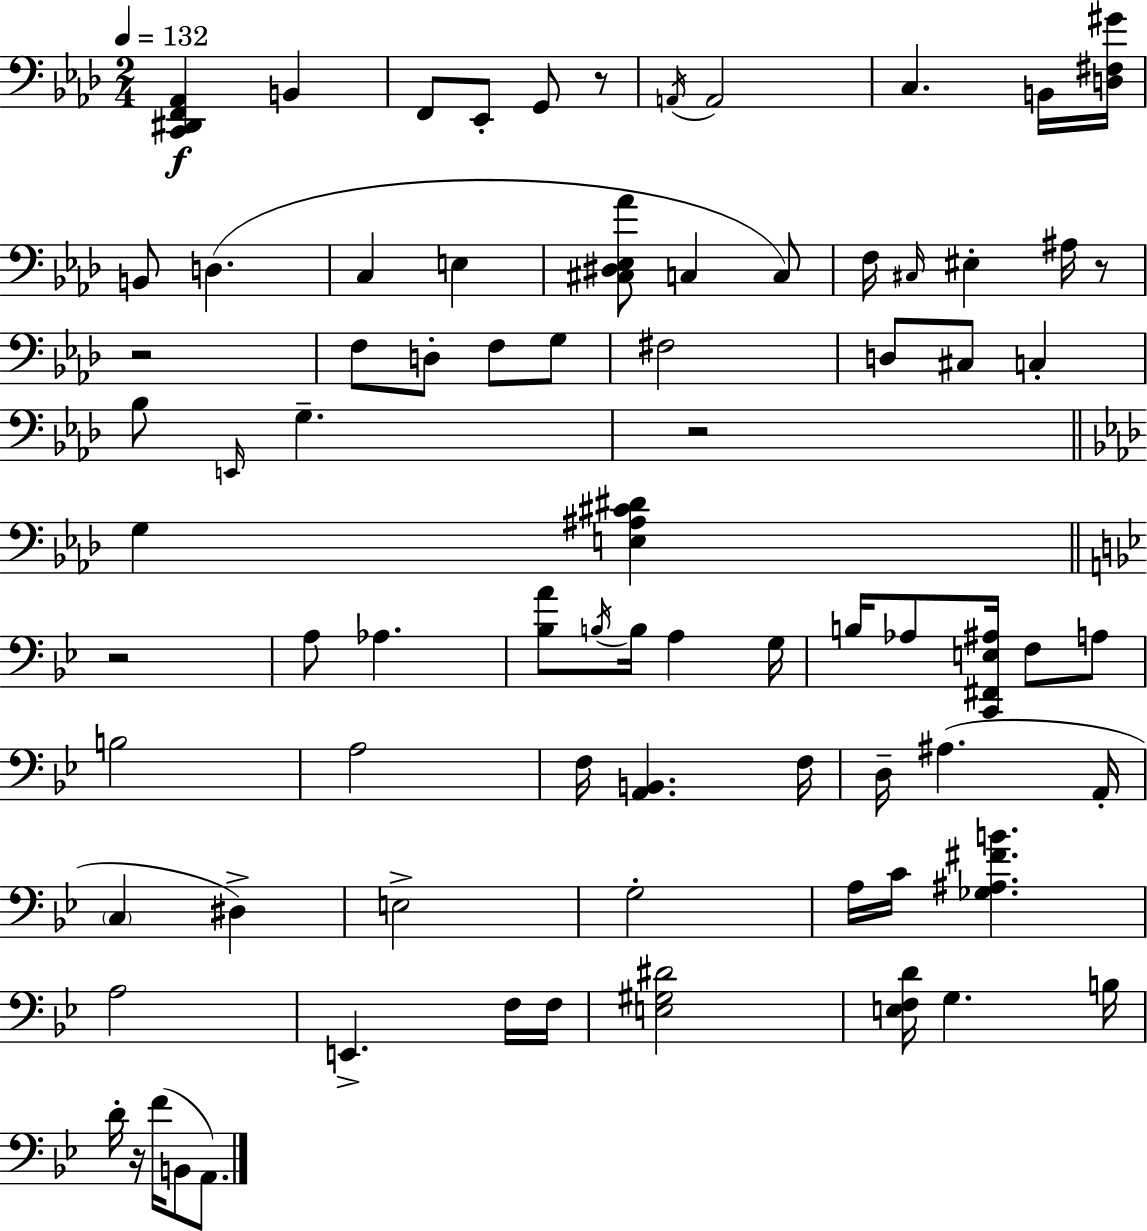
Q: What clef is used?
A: bass